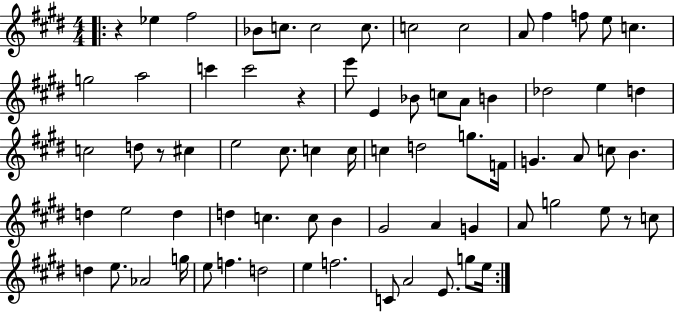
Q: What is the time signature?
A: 4/4